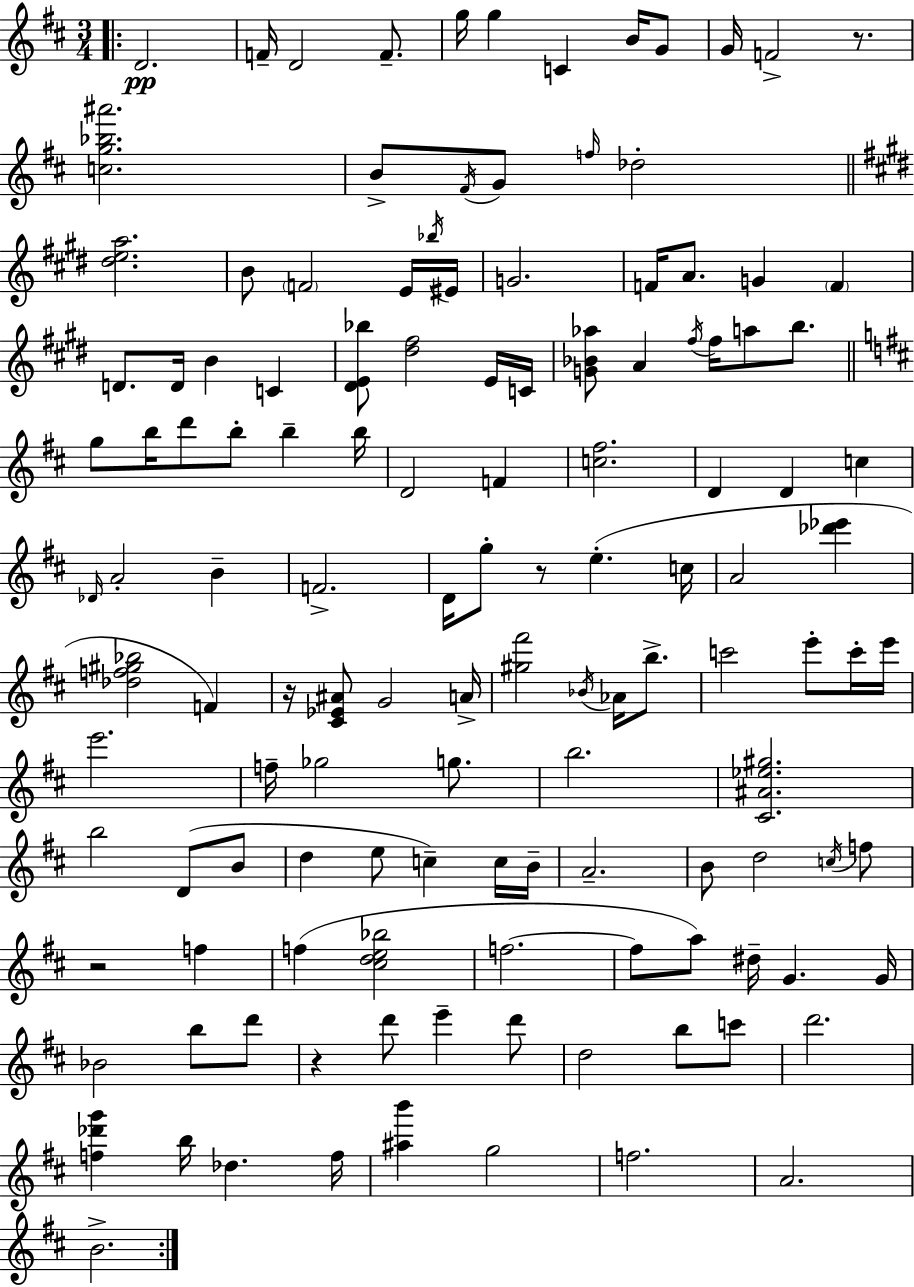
D4/h. F4/s D4/h F4/e. G5/s G5/q C4/q B4/s G4/e G4/s F4/h R/e. [C5,G5,Bb5,A#6]/h. B4/e {F#4/s} G4/e {F5/s} Db5/h [D#5,E5,A5]/h. B4/e F4/h E4/s {Bb5/s} E#4/s G4/h. F4/s A4/e. G4/q F4/q D4/e. D4/s B4/q C4/q [D#4,E4,Bb5]/e [D#5,F#5]/h E4/s C4/s [G4,Bb4,Ab5]/e A4/q {F#5/s} F#5/s A5/e B5/e. G5/e B5/s D6/e B5/e B5/q B5/s D4/h F4/q [C5,F#5]/h. D4/q D4/q C5/q {Db4/s} A4/h B4/q F4/h. D4/s G5/e R/e E5/q. C5/s A4/h [Db6,Eb6]/q [Db5,F5,G#5,Bb5]/h F4/q R/s [C#4,Eb4,A#4]/e G4/h A4/s [G#5,F#6]/h {Bb4/s} Ab4/s B5/e. C6/h E6/e C6/s E6/s E6/h. F5/s Gb5/h G5/e. B5/h. [C#4,A#4,Eb5,G#5]/h. B5/h D4/e B4/e D5/q E5/e C5/q C5/s B4/s A4/h. B4/e D5/h {C5/s} F5/e R/h F5/q F5/q [C#5,D5,E5,Bb5]/h F5/h. F5/e A5/e D#5/s G4/q. G4/s Bb4/h B5/e D6/e R/q D6/e E6/q D6/e D5/h B5/e C6/e D6/h. [F5,Db6,G6]/q B5/s Db5/q. F5/s [A#5,B6]/q G5/h F5/h. A4/h. B4/h.